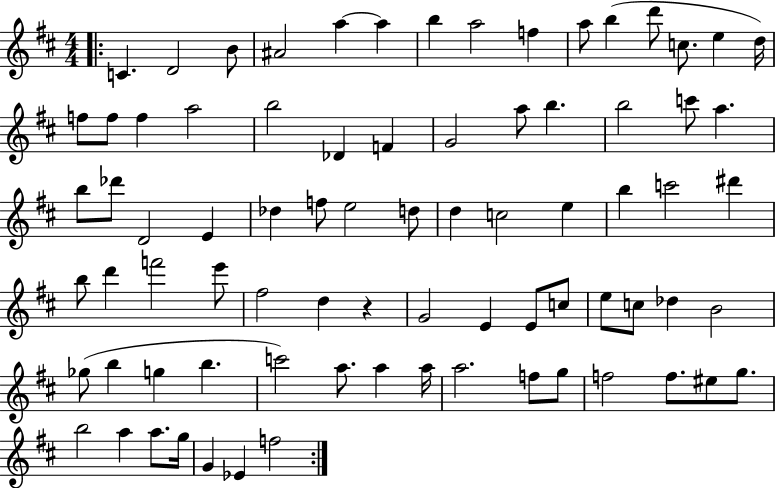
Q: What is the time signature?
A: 4/4